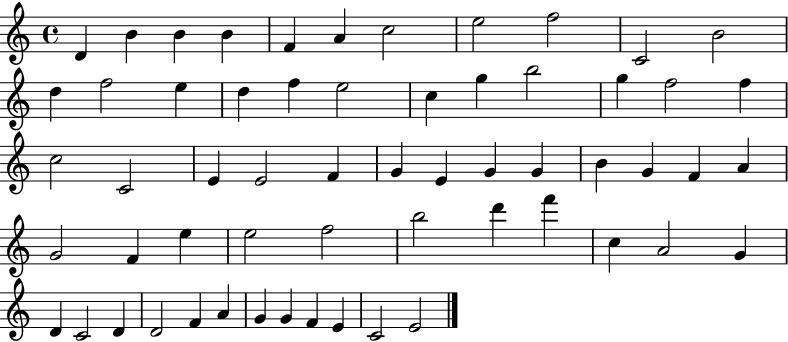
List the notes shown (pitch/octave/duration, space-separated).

D4/q B4/q B4/q B4/q F4/q A4/q C5/h E5/h F5/h C4/h B4/h D5/q F5/h E5/q D5/q F5/q E5/h C5/q G5/q B5/h G5/q F5/h F5/q C5/h C4/h E4/q E4/h F4/q G4/q E4/q G4/q G4/q B4/q G4/q F4/q A4/q G4/h F4/q E5/q E5/h F5/h B5/h D6/q F6/q C5/q A4/h G4/q D4/q C4/h D4/q D4/h F4/q A4/q G4/q G4/q F4/q E4/q C4/h E4/h